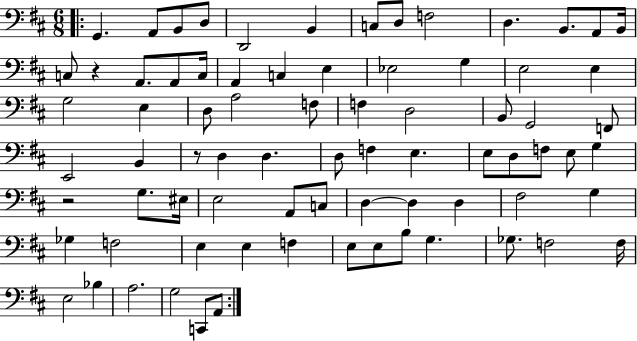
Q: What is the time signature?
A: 6/8